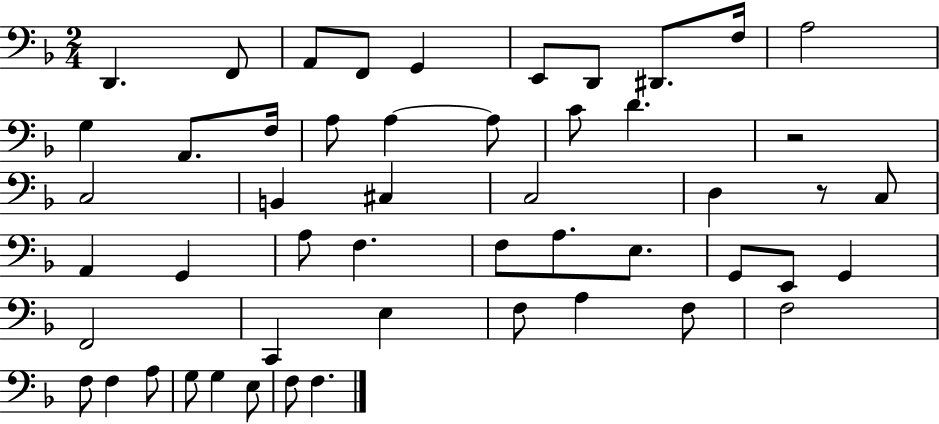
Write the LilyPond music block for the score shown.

{
  \clef bass
  \numericTimeSignature
  \time 2/4
  \key f \major
  d,4. f,8 | a,8 f,8 g,4 | e,8 d,8 dis,8. f16 | a2 | \break g4 a,8. f16 | a8 a4~ a8 | c'8 d'4. | r2 | \break c2 | b,4 cis4 | c2 | d4 r8 c8 | \break a,4 g,4 | a8 f4. | f8 a8. e8. | g,8 e,8 g,4 | \break f,2 | c,4 e4 | f8 a4 f8 | f2 | \break f8 f4 a8 | g8 g4 e8 | f8 f4. | \bar "|."
}